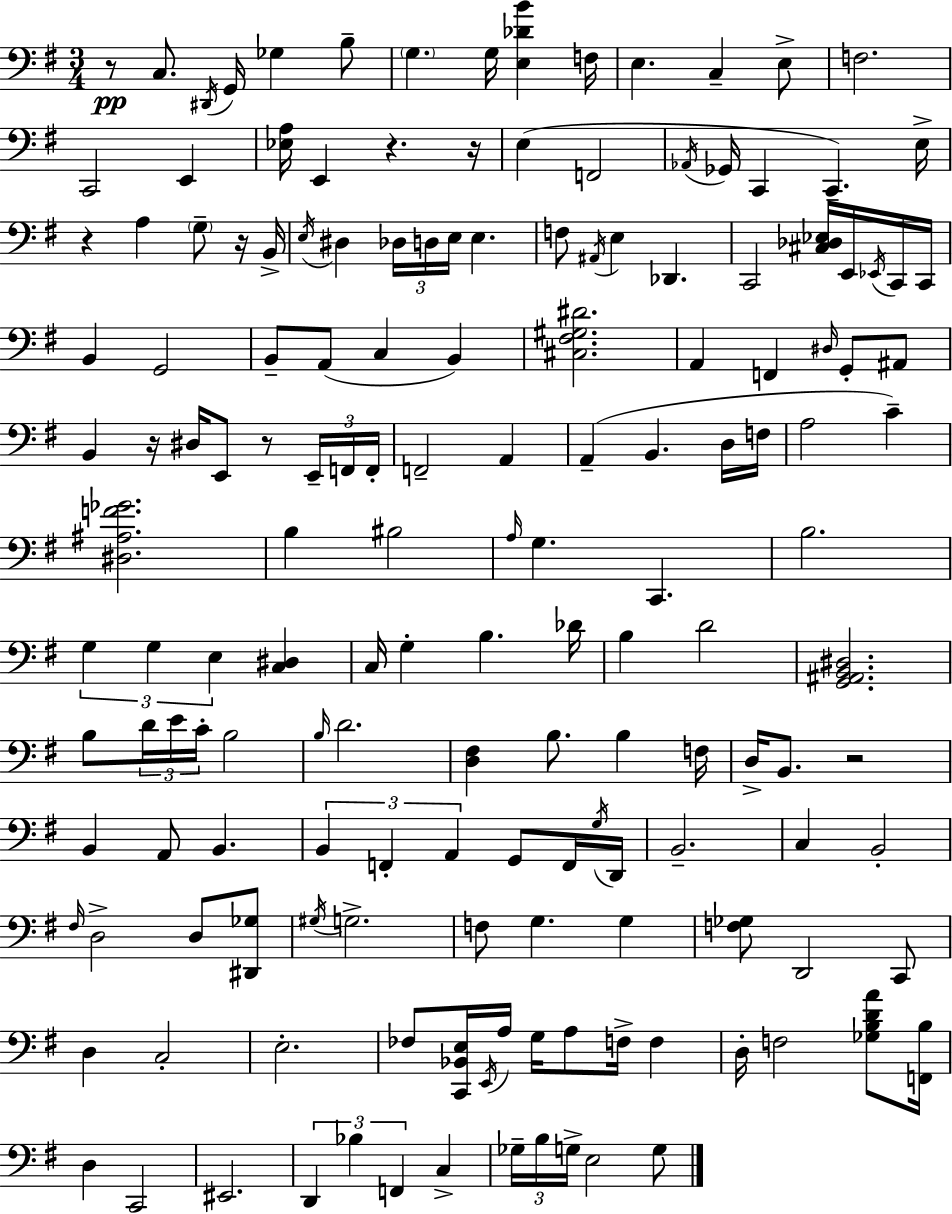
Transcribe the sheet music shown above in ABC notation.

X:1
T:
M:3/4
L:1/8
K:Em clef=bass
!pp!z C,3/2 {/^D,,/2} G,,/2 _G,2 !tenuto!B, | G,3 G,/2 [E,_DB]2 =F,/2 | E,3 !tenuto!C,2 !accent!E, | =F,6 |
C,,4 E,,2 | [_E,A,]/2 =E,,2 z3 z/2 | (E,2 =F,,4 | {/_A,,/2} _G,,/2 C,,2 !tenuto!C,,3) !accent!E,/2 |
z2 A,2 !tenuto!G, z/2 !accent!B,,/2 | {/E,/2} ^D,2 (3_D,/2 =D,/2 E,/2 E,3 | =F, {/^A,,/2} E,2 _D,,3 | C,,4 [^C,_D,_E,]/2 =E,,/2 {/_E,,/2} =C,,/2 =C,,/2 |
B,,2 G,,4 | !tenuto!B,, (A,, C,2 B,,2) | [^C,F,^G,^D]6 | A,,2 =F,,2 {^D,/2} .G,, ^A,, |
B,,2 z/2 ^D,/2 E,, z (3!tenuto!E,,/2 =F,,/2 .=F,,/2 | !tenuto!=F,,4 A,,2 | (!tenuto!A,,2 B,,3 D,/2 =F,/2 | A,4 !tenuto!C2) |
[^D,^A,=F_G]6 | B,2 ^B,4 | {A,/2} G,3 C,,3 | B,6 |
(3G,2 G,2 E,2 [C,^D,]2 | C,/2 .G,2 B,3 _D/2 | B,2 D4 | [G,,^A,,B,,^D,]6 |
B, (3D/2 E/2 .C/2 B,4 | {B,/2} D6 | [D,F,]2 B,3/2 B,2 =F,/2 | !accent!D,/2 B,,3/2 z4 |
B,,2 A,, B,,3 | (3B,,2 .=F,,2 A,,2 G,, =F,,/2 {/G,/2} D,,/2 | !tenuto!B,,6 | C,2 .B,,4 |
{F,/2} !accent!D,4 D, [^D,,_G,] | {/^G,/2} !accent!=G,6 | =F, G,3 G,2 | [=F,_G,] D,,4 C,, |
D,2 .C,4 | .E,6 | _F, [C,,_B,,E,]/2 {/E,,/2} A,/2 G,/2 A, !accent!=F,/2 =F,2 | .D,/2 =F,4 [_G,B,DA] [=F,,B,]/2 |
D,2 C,,4 | ^E,,6 | (3D,,2 _B,2 =F,,2 !accent!C,2 | (3!tenuto!_G,/2 B,/2 !accent!=G,/2 E,4 =G, |]